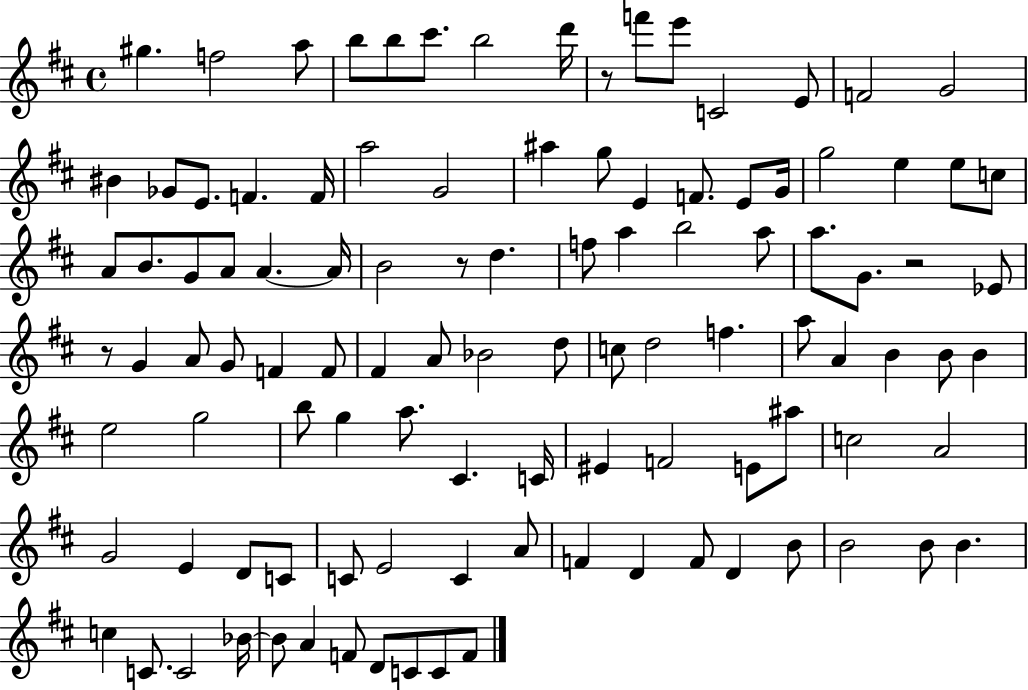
G#5/q. F5/h A5/e B5/e B5/e C#6/e. B5/h D6/s R/e F6/e E6/e C4/h E4/e F4/h G4/h B#4/q Gb4/e E4/e. F4/q. F4/s A5/h G4/h A#5/q G5/e E4/q F4/e. E4/e G4/s G5/h E5/q E5/e C5/e A4/e B4/e. G4/e A4/e A4/q. A4/s B4/h R/e D5/q. F5/e A5/q B5/h A5/e A5/e. G4/e. R/h Eb4/e R/e G4/q A4/e G4/e F4/q F4/e F#4/q A4/e Bb4/h D5/e C5/e D5/h F5/q. A5/e A4/q B4/q B4/e B4/q E5/h G5/h B5/e G5/q A5/e. C#4/q. C4/s E#4/q F4/h E4/e A#5/e C5/h A4/h G4/h E4/q D4/e C4/e C4/e E4/h C4/q A4/e F4/q D4/q F4/e D4/q B4/e B4/h B4/e B4/q. C5/q C4/e. C4/h Bb4/s Bb4/e A4/q F4/e D4/e C4/e C4/e F4/e